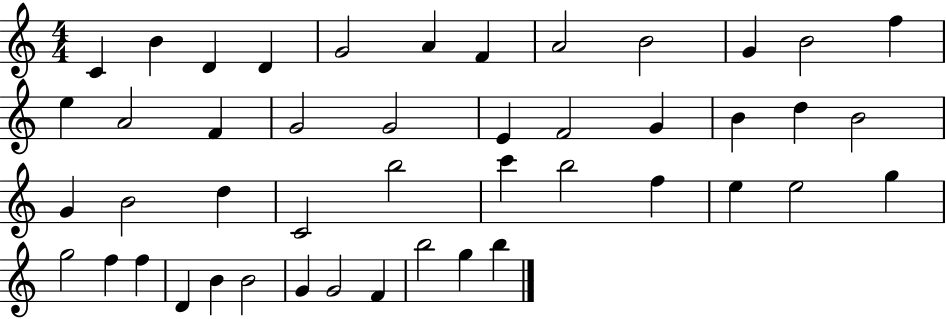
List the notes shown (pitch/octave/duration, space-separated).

C4/q B4/q D4/q D4/q G4/h A4/q F4/q A4/h B4/h G4/q B4/h F5/q E5/q A4/h F4/q G4/h G4/h E4/q F4/h G4/q B4/q D5/q B4/h G4/q B4/h D5/q C4/h B5/h C6/q B5/h F5/q E5/q E5/h G5/q G5/h F5/q F5/q D4/q B4/q B4/h G4/q G4/h F4/q B5/h G5/q B5/q